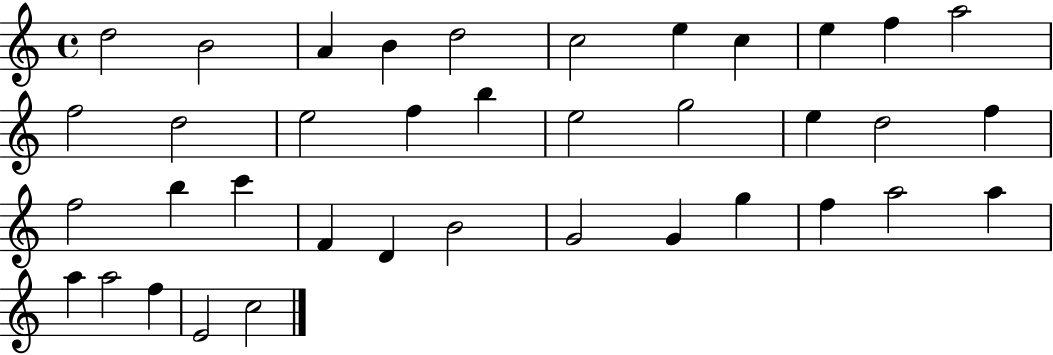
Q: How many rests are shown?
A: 0